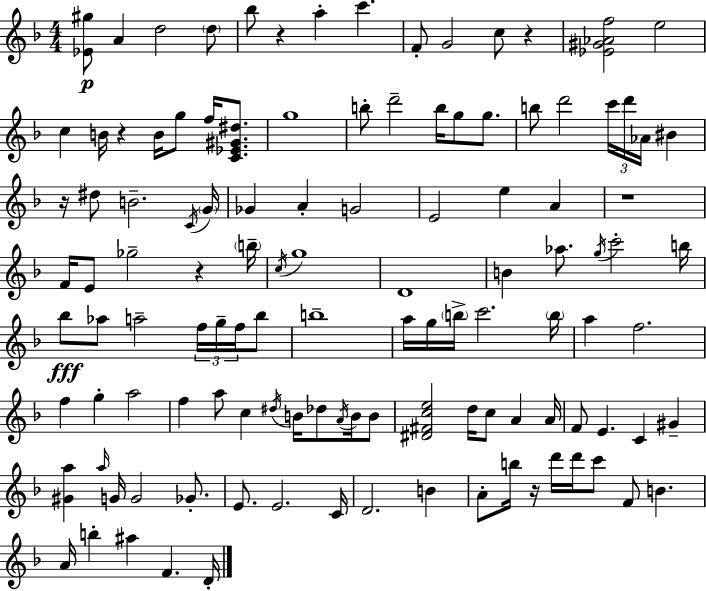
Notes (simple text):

[Eb4,G#5]/e A4/q D5/h D5/e Bb5/e R/q A5/q C6/q. F4/e G4/h C5/e R/q [Eb4,G#4,Ab4,F5]/h E5/h C5/q B4/s R/q B4/s G5/e F5/s [C4,Eb4,G#4,D#5]/e. G5/w B5/e D6/h B5/s G5/e G5/e. B5/e D6/h 3(C6/s D6/s Ab4/s) B#4/q R/s D#5/e B4/h. {C4/s} G4/s Gb4/q A4/q G4/h E4/h E5/q A4/q R/w F4/s E4/e Gb5/h R/q B5/s {C5/s} G5/w D4/w B4/q Ab5/e. {G5/s} C6/h B5/s Bb5/e Ab5/e A5/h 3(F5/s G5/s F5/s) Bb5/e B5/w A5/s G5/s B5/s C6/h. B5/s A5/q F5/h. F5/q G5/q A5/h F5/q A5/e C5/q {D#5/s} B4/s Db5/e {A4/s} B4/s B4/e [D#4,F#4,C5,E5]/h D5/s C5/e A4/q A4/s F4/e E4/q. C4/q G#4/q [G#4,A5]/q {A5/s} G4/s G4/h Gb4/e. E4/e. E4/h. C4/s D4/h. B4/q A4/e B5/s R/s D6/s D6/s C6/e F4/e B4/q. A4/s B5/q A#5/q F4/q. D4/s